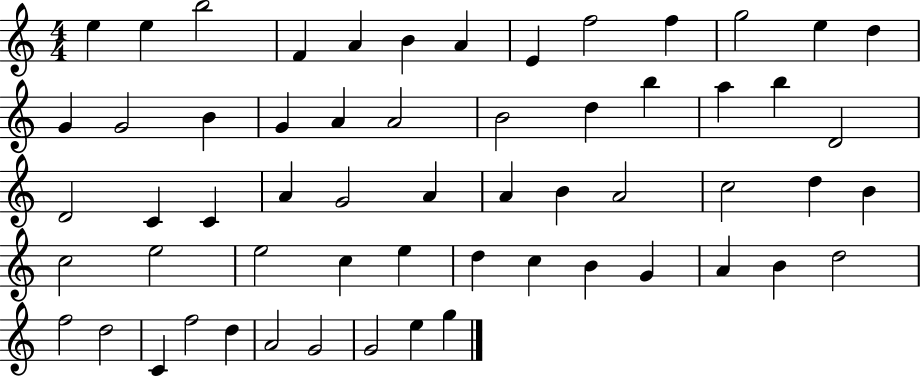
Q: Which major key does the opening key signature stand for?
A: C major